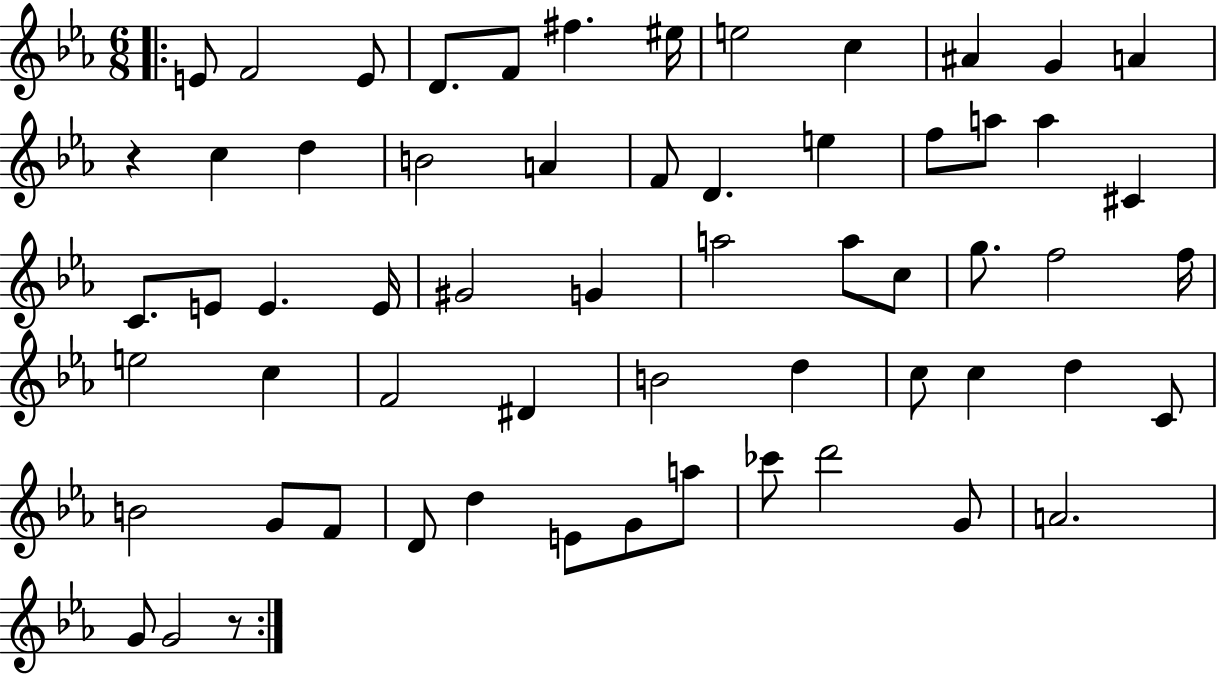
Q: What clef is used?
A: treble